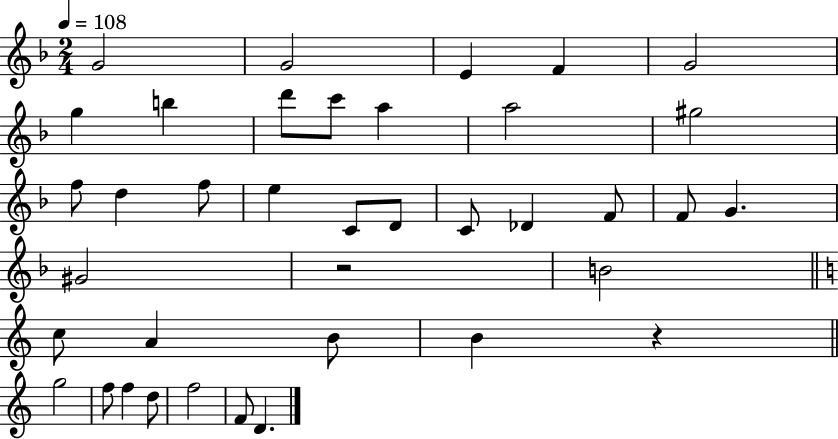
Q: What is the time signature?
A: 2/4